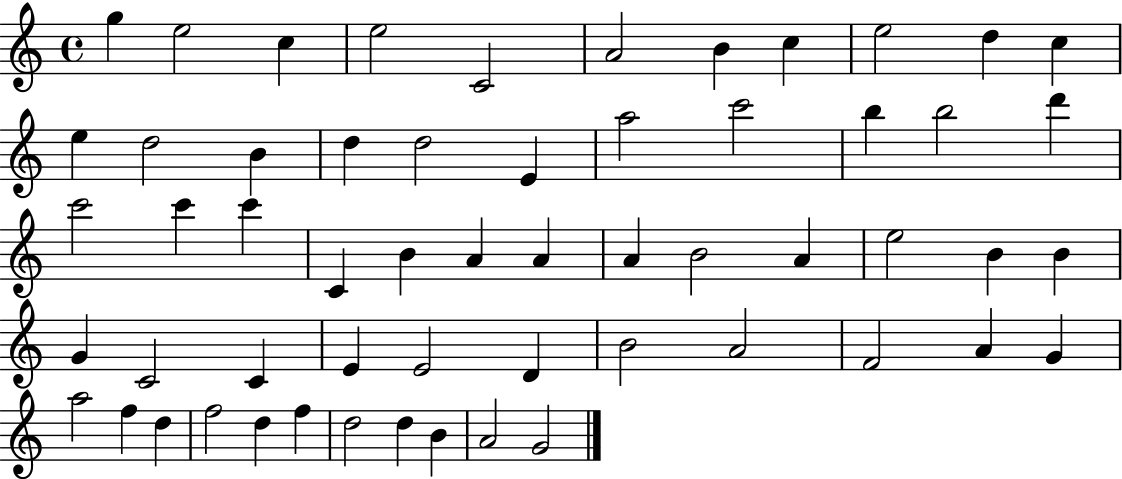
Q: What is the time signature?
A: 4/4